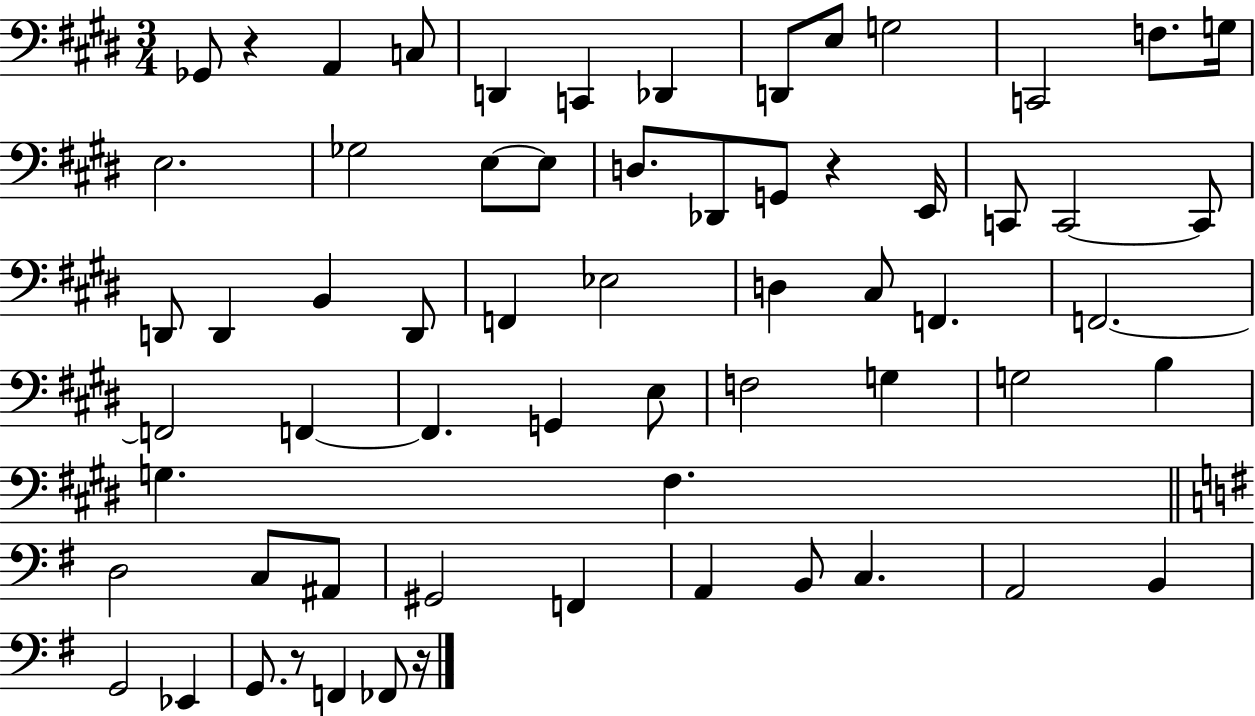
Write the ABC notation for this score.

X:1
T:
M:3/4
L:1/8
K:E clef=bass
_G,, z2 A,,2 =C, | =D,,2 =C,,2 _D,,2 | =D,, E, =G,4 | =C,,4 =F,3/2 =G,/2 |
E,6 | _G,4 E,- E, | =D,3/2 _D,, =G,, z2 E,,/2 | =C,, =C,,4- =C,, |
=D,, =D,,2 B,,2 =D,, | =F,,2 _E,4 | =D,2 C, =F,,3 | =F,,6- |
=F,,4 =F,,2- | =F,,3 =G,,2 E, | =F,4 =G,2 | =G,4 B,2 |
=G,3 F,3 ||
K:Em clef=bass
D,4 C, ^A,, | ^G,,4 =F,,2 | A,,2 B,, C,3 | A,,4 B,,2 |
G,,4 _E,,2 | G,,3/2 z =F,,2 _F,, z/2 |]